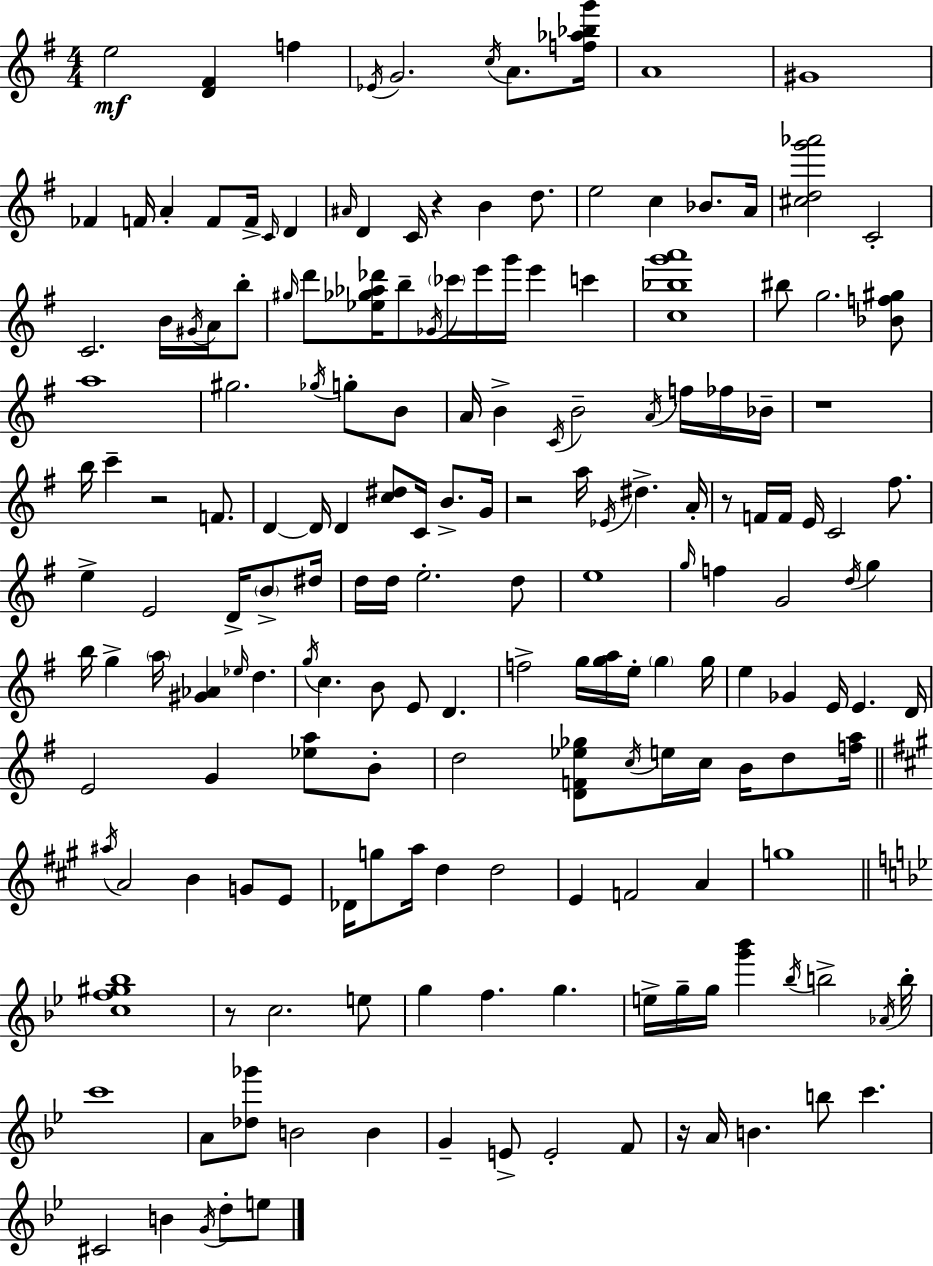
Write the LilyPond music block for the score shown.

{
  \clef treble
  \numericTimeSignature
  \time 4/4
  \key g \major
  e''2\mf <d' fis'>4 f''4 | \acciaccatura { ees'16 } g'2. \acciaccatura { c''16 } a'8. <f'' aes'' bes'' g'''>16 | a'1 | gis'1 | \break fes'4 f'16 a'4-. f'8 f'16-> \grace { c'16 } d'4 | \grace { ais'16 } d'4 c'16 r4 b'4 d''8. | e''2 c''4 bes'8. a'16 | <cis'' d'' g''' aes'''>2 c'2-. | \break c'2. b'16 \acciaccatura { gis'16 } a'16 b''8-. | \grace { gis''16 } d'''8 <ees'' ges'' aes'' des'''>16 b''8-- \acciaccatura { ges'16 } \parenthesize ces'''16 e'''16 g'''16 e'''4 c'''4 | <c'' bes'' g''' a'''>1 | bis''8 g''2. <bes' f'' gis''>8 | \break a''1 | gis''2. \acciaccatura { ges''16 } g''8-. b'8 | a'16 b'4-> \acciaccatura { c'16 } b'2-- \acciaccatura { a'16 } f''16 fes''16 bes'16-- | r1 | \break b''16 c'''4-- r2 f'8. | d'4~ d'16 d'4 <c'' dis''>8 c'16 b'8.-> g'16 | r2 a''16 \acciaccatura { ees'16 } dis''4.-> a'16-. | r8 f'16 f'16 e'16 c'2 fis''8. | \break e''4-> e'2 d'16-> \parenthesize b'8-> dis''16 | d''16 d''16 e''2.-. d''8 | e''1 | \grace { g''16 } f''4 g'2 \acciaccatura { d''16 } g''4 | \break b''16 g''4-> \parenthesize a''16 <gis' aes'>4 \grace { ees''16 } d''4. | \acciaccatura { g''16 } c''4. b'8 e'8 d'4. | f''2-> g''16 <g'' a''>16 e''16-. \parenthesize g''4 g''16 | e''4 ges'4 e'16 e'4. d'16 | \break e'2 g'4 <ees'' a''>8 b'8-. | d''2 <d' f' ees'' ges''>8 \acciaccatura { c''16 } e''16 c''16 b'16 d''8 <f'' a''>16 | \bar "||" \break \key a \major \acciaccatura { ais''16 } a'2 b'4 g'8 e'8 | des'16 g''8 a''16 d''4 d''2 | e'4 f'2 a'4 | g''1 | \break \bar "||" \break \key g \minor <c'' f'' gis'' bes''>1 | r8 c''2. e''8 | g''4 f''4. g''4. | e''16-> g''16-- g''16 <g''' bes'''>4 \acciaccatura { bes''16 } b''2-> \acciaccatura { aes'16 } b''16-. | \break c'''1 | a'8 <des'' ges'''>8 b'2 b'4 | g'4-- e'8-> e'2-. f'8 | r16 a'16 b'4. b''8 c'''4. | \break cis'2 b'4 \acciaccatura { g'16 } d''8-. e''8 | \bar "|."
}